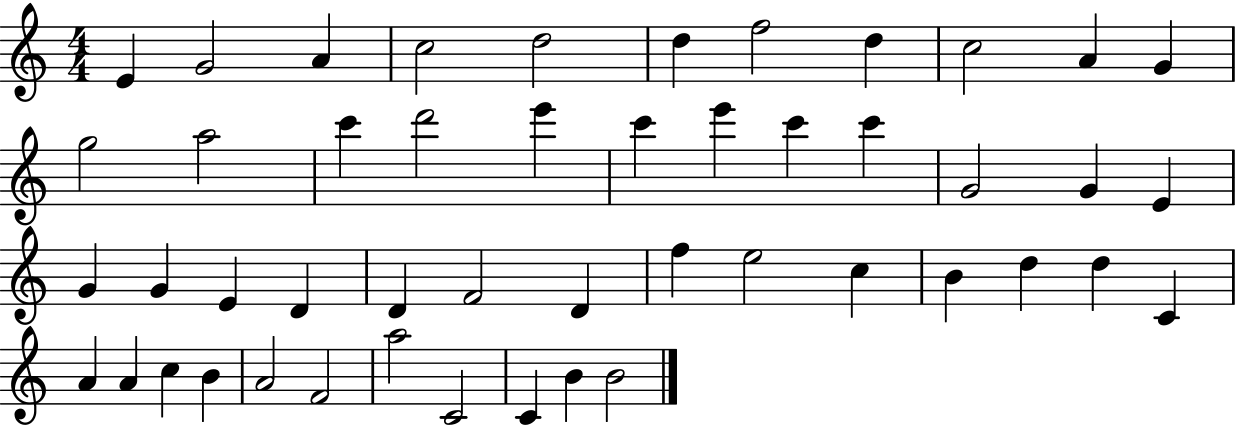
E4/q G4/h A4/q C5/h D5/h D5/q F5/h D5/q C5/h A4/q G4/q G5/h A5/h C6/q D6/h E6/q C6/q E6/q C6/q C6/q G4/h G4/q E4/q G4/q G4/q E4/q D4/q D4/q F4/h D4/q F5/q E5/h C5/q B4/q D5/q D5/q C4/q A4/q A4/q C5/q B4/q A4/h F4/h A5/h C4/h C4/q B4/q B4/h